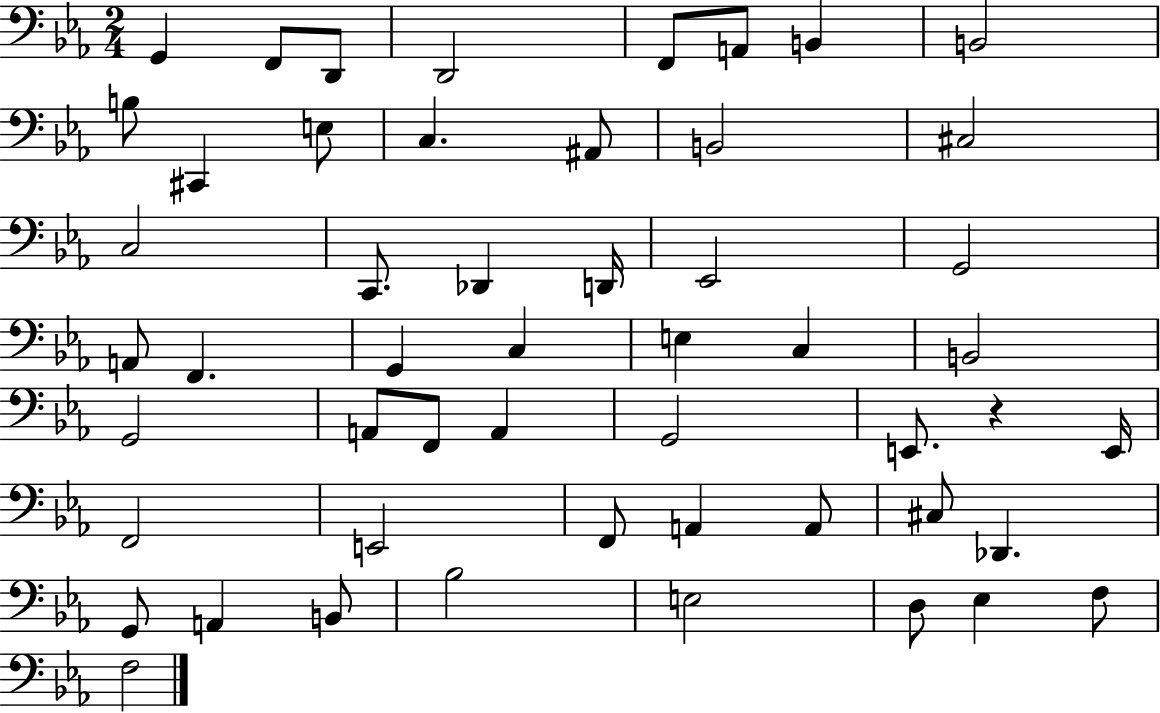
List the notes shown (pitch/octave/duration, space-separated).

G2/q F2/e D2/e D2/h F2/e A2/e B2/q B2/h B3/e C#2/q E3/e C3/q. A#2/e B2/h C#3/h C3/h C2/e. Db2/q D2/s Eb2/h G2/h A2/e F2/q. G2/q C3/q E3/q C3/q B2/h G2/h A2/e F2/e A2/q G2/h E2/e. R/q E2/s F2/h E2/h F2/e A2/q A2/e C#3/e Db2/q. G2/e A2/q B2/e Bb3/h E3/h D3/e Eb3/q F3/e F3/h